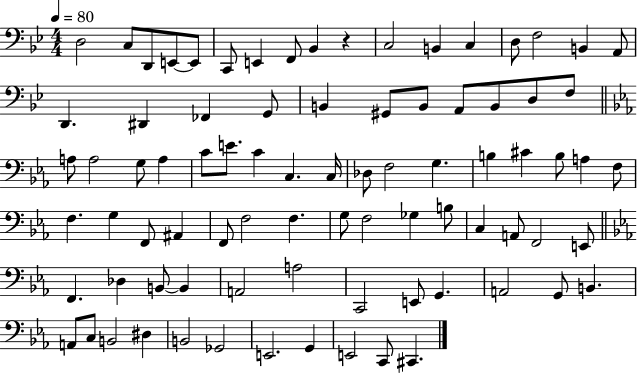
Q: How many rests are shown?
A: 1